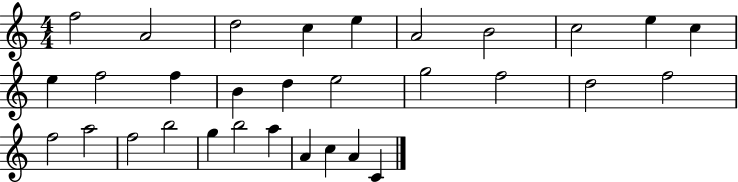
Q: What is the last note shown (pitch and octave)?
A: C4